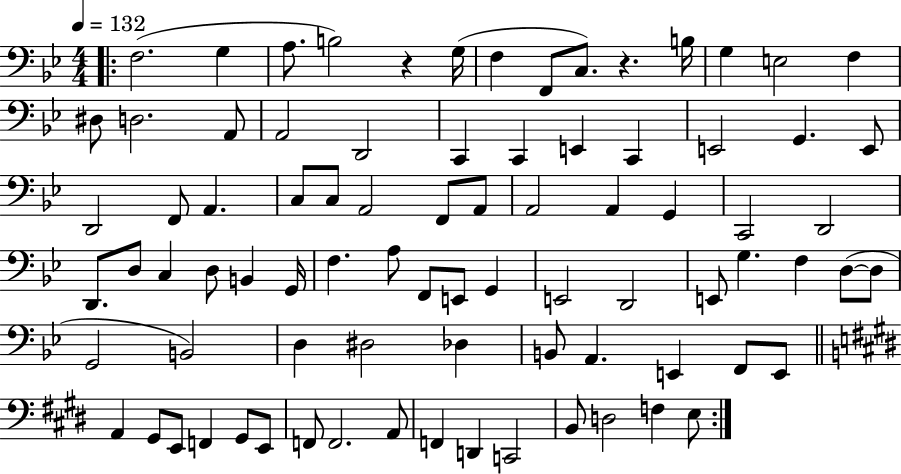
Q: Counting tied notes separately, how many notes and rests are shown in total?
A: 83